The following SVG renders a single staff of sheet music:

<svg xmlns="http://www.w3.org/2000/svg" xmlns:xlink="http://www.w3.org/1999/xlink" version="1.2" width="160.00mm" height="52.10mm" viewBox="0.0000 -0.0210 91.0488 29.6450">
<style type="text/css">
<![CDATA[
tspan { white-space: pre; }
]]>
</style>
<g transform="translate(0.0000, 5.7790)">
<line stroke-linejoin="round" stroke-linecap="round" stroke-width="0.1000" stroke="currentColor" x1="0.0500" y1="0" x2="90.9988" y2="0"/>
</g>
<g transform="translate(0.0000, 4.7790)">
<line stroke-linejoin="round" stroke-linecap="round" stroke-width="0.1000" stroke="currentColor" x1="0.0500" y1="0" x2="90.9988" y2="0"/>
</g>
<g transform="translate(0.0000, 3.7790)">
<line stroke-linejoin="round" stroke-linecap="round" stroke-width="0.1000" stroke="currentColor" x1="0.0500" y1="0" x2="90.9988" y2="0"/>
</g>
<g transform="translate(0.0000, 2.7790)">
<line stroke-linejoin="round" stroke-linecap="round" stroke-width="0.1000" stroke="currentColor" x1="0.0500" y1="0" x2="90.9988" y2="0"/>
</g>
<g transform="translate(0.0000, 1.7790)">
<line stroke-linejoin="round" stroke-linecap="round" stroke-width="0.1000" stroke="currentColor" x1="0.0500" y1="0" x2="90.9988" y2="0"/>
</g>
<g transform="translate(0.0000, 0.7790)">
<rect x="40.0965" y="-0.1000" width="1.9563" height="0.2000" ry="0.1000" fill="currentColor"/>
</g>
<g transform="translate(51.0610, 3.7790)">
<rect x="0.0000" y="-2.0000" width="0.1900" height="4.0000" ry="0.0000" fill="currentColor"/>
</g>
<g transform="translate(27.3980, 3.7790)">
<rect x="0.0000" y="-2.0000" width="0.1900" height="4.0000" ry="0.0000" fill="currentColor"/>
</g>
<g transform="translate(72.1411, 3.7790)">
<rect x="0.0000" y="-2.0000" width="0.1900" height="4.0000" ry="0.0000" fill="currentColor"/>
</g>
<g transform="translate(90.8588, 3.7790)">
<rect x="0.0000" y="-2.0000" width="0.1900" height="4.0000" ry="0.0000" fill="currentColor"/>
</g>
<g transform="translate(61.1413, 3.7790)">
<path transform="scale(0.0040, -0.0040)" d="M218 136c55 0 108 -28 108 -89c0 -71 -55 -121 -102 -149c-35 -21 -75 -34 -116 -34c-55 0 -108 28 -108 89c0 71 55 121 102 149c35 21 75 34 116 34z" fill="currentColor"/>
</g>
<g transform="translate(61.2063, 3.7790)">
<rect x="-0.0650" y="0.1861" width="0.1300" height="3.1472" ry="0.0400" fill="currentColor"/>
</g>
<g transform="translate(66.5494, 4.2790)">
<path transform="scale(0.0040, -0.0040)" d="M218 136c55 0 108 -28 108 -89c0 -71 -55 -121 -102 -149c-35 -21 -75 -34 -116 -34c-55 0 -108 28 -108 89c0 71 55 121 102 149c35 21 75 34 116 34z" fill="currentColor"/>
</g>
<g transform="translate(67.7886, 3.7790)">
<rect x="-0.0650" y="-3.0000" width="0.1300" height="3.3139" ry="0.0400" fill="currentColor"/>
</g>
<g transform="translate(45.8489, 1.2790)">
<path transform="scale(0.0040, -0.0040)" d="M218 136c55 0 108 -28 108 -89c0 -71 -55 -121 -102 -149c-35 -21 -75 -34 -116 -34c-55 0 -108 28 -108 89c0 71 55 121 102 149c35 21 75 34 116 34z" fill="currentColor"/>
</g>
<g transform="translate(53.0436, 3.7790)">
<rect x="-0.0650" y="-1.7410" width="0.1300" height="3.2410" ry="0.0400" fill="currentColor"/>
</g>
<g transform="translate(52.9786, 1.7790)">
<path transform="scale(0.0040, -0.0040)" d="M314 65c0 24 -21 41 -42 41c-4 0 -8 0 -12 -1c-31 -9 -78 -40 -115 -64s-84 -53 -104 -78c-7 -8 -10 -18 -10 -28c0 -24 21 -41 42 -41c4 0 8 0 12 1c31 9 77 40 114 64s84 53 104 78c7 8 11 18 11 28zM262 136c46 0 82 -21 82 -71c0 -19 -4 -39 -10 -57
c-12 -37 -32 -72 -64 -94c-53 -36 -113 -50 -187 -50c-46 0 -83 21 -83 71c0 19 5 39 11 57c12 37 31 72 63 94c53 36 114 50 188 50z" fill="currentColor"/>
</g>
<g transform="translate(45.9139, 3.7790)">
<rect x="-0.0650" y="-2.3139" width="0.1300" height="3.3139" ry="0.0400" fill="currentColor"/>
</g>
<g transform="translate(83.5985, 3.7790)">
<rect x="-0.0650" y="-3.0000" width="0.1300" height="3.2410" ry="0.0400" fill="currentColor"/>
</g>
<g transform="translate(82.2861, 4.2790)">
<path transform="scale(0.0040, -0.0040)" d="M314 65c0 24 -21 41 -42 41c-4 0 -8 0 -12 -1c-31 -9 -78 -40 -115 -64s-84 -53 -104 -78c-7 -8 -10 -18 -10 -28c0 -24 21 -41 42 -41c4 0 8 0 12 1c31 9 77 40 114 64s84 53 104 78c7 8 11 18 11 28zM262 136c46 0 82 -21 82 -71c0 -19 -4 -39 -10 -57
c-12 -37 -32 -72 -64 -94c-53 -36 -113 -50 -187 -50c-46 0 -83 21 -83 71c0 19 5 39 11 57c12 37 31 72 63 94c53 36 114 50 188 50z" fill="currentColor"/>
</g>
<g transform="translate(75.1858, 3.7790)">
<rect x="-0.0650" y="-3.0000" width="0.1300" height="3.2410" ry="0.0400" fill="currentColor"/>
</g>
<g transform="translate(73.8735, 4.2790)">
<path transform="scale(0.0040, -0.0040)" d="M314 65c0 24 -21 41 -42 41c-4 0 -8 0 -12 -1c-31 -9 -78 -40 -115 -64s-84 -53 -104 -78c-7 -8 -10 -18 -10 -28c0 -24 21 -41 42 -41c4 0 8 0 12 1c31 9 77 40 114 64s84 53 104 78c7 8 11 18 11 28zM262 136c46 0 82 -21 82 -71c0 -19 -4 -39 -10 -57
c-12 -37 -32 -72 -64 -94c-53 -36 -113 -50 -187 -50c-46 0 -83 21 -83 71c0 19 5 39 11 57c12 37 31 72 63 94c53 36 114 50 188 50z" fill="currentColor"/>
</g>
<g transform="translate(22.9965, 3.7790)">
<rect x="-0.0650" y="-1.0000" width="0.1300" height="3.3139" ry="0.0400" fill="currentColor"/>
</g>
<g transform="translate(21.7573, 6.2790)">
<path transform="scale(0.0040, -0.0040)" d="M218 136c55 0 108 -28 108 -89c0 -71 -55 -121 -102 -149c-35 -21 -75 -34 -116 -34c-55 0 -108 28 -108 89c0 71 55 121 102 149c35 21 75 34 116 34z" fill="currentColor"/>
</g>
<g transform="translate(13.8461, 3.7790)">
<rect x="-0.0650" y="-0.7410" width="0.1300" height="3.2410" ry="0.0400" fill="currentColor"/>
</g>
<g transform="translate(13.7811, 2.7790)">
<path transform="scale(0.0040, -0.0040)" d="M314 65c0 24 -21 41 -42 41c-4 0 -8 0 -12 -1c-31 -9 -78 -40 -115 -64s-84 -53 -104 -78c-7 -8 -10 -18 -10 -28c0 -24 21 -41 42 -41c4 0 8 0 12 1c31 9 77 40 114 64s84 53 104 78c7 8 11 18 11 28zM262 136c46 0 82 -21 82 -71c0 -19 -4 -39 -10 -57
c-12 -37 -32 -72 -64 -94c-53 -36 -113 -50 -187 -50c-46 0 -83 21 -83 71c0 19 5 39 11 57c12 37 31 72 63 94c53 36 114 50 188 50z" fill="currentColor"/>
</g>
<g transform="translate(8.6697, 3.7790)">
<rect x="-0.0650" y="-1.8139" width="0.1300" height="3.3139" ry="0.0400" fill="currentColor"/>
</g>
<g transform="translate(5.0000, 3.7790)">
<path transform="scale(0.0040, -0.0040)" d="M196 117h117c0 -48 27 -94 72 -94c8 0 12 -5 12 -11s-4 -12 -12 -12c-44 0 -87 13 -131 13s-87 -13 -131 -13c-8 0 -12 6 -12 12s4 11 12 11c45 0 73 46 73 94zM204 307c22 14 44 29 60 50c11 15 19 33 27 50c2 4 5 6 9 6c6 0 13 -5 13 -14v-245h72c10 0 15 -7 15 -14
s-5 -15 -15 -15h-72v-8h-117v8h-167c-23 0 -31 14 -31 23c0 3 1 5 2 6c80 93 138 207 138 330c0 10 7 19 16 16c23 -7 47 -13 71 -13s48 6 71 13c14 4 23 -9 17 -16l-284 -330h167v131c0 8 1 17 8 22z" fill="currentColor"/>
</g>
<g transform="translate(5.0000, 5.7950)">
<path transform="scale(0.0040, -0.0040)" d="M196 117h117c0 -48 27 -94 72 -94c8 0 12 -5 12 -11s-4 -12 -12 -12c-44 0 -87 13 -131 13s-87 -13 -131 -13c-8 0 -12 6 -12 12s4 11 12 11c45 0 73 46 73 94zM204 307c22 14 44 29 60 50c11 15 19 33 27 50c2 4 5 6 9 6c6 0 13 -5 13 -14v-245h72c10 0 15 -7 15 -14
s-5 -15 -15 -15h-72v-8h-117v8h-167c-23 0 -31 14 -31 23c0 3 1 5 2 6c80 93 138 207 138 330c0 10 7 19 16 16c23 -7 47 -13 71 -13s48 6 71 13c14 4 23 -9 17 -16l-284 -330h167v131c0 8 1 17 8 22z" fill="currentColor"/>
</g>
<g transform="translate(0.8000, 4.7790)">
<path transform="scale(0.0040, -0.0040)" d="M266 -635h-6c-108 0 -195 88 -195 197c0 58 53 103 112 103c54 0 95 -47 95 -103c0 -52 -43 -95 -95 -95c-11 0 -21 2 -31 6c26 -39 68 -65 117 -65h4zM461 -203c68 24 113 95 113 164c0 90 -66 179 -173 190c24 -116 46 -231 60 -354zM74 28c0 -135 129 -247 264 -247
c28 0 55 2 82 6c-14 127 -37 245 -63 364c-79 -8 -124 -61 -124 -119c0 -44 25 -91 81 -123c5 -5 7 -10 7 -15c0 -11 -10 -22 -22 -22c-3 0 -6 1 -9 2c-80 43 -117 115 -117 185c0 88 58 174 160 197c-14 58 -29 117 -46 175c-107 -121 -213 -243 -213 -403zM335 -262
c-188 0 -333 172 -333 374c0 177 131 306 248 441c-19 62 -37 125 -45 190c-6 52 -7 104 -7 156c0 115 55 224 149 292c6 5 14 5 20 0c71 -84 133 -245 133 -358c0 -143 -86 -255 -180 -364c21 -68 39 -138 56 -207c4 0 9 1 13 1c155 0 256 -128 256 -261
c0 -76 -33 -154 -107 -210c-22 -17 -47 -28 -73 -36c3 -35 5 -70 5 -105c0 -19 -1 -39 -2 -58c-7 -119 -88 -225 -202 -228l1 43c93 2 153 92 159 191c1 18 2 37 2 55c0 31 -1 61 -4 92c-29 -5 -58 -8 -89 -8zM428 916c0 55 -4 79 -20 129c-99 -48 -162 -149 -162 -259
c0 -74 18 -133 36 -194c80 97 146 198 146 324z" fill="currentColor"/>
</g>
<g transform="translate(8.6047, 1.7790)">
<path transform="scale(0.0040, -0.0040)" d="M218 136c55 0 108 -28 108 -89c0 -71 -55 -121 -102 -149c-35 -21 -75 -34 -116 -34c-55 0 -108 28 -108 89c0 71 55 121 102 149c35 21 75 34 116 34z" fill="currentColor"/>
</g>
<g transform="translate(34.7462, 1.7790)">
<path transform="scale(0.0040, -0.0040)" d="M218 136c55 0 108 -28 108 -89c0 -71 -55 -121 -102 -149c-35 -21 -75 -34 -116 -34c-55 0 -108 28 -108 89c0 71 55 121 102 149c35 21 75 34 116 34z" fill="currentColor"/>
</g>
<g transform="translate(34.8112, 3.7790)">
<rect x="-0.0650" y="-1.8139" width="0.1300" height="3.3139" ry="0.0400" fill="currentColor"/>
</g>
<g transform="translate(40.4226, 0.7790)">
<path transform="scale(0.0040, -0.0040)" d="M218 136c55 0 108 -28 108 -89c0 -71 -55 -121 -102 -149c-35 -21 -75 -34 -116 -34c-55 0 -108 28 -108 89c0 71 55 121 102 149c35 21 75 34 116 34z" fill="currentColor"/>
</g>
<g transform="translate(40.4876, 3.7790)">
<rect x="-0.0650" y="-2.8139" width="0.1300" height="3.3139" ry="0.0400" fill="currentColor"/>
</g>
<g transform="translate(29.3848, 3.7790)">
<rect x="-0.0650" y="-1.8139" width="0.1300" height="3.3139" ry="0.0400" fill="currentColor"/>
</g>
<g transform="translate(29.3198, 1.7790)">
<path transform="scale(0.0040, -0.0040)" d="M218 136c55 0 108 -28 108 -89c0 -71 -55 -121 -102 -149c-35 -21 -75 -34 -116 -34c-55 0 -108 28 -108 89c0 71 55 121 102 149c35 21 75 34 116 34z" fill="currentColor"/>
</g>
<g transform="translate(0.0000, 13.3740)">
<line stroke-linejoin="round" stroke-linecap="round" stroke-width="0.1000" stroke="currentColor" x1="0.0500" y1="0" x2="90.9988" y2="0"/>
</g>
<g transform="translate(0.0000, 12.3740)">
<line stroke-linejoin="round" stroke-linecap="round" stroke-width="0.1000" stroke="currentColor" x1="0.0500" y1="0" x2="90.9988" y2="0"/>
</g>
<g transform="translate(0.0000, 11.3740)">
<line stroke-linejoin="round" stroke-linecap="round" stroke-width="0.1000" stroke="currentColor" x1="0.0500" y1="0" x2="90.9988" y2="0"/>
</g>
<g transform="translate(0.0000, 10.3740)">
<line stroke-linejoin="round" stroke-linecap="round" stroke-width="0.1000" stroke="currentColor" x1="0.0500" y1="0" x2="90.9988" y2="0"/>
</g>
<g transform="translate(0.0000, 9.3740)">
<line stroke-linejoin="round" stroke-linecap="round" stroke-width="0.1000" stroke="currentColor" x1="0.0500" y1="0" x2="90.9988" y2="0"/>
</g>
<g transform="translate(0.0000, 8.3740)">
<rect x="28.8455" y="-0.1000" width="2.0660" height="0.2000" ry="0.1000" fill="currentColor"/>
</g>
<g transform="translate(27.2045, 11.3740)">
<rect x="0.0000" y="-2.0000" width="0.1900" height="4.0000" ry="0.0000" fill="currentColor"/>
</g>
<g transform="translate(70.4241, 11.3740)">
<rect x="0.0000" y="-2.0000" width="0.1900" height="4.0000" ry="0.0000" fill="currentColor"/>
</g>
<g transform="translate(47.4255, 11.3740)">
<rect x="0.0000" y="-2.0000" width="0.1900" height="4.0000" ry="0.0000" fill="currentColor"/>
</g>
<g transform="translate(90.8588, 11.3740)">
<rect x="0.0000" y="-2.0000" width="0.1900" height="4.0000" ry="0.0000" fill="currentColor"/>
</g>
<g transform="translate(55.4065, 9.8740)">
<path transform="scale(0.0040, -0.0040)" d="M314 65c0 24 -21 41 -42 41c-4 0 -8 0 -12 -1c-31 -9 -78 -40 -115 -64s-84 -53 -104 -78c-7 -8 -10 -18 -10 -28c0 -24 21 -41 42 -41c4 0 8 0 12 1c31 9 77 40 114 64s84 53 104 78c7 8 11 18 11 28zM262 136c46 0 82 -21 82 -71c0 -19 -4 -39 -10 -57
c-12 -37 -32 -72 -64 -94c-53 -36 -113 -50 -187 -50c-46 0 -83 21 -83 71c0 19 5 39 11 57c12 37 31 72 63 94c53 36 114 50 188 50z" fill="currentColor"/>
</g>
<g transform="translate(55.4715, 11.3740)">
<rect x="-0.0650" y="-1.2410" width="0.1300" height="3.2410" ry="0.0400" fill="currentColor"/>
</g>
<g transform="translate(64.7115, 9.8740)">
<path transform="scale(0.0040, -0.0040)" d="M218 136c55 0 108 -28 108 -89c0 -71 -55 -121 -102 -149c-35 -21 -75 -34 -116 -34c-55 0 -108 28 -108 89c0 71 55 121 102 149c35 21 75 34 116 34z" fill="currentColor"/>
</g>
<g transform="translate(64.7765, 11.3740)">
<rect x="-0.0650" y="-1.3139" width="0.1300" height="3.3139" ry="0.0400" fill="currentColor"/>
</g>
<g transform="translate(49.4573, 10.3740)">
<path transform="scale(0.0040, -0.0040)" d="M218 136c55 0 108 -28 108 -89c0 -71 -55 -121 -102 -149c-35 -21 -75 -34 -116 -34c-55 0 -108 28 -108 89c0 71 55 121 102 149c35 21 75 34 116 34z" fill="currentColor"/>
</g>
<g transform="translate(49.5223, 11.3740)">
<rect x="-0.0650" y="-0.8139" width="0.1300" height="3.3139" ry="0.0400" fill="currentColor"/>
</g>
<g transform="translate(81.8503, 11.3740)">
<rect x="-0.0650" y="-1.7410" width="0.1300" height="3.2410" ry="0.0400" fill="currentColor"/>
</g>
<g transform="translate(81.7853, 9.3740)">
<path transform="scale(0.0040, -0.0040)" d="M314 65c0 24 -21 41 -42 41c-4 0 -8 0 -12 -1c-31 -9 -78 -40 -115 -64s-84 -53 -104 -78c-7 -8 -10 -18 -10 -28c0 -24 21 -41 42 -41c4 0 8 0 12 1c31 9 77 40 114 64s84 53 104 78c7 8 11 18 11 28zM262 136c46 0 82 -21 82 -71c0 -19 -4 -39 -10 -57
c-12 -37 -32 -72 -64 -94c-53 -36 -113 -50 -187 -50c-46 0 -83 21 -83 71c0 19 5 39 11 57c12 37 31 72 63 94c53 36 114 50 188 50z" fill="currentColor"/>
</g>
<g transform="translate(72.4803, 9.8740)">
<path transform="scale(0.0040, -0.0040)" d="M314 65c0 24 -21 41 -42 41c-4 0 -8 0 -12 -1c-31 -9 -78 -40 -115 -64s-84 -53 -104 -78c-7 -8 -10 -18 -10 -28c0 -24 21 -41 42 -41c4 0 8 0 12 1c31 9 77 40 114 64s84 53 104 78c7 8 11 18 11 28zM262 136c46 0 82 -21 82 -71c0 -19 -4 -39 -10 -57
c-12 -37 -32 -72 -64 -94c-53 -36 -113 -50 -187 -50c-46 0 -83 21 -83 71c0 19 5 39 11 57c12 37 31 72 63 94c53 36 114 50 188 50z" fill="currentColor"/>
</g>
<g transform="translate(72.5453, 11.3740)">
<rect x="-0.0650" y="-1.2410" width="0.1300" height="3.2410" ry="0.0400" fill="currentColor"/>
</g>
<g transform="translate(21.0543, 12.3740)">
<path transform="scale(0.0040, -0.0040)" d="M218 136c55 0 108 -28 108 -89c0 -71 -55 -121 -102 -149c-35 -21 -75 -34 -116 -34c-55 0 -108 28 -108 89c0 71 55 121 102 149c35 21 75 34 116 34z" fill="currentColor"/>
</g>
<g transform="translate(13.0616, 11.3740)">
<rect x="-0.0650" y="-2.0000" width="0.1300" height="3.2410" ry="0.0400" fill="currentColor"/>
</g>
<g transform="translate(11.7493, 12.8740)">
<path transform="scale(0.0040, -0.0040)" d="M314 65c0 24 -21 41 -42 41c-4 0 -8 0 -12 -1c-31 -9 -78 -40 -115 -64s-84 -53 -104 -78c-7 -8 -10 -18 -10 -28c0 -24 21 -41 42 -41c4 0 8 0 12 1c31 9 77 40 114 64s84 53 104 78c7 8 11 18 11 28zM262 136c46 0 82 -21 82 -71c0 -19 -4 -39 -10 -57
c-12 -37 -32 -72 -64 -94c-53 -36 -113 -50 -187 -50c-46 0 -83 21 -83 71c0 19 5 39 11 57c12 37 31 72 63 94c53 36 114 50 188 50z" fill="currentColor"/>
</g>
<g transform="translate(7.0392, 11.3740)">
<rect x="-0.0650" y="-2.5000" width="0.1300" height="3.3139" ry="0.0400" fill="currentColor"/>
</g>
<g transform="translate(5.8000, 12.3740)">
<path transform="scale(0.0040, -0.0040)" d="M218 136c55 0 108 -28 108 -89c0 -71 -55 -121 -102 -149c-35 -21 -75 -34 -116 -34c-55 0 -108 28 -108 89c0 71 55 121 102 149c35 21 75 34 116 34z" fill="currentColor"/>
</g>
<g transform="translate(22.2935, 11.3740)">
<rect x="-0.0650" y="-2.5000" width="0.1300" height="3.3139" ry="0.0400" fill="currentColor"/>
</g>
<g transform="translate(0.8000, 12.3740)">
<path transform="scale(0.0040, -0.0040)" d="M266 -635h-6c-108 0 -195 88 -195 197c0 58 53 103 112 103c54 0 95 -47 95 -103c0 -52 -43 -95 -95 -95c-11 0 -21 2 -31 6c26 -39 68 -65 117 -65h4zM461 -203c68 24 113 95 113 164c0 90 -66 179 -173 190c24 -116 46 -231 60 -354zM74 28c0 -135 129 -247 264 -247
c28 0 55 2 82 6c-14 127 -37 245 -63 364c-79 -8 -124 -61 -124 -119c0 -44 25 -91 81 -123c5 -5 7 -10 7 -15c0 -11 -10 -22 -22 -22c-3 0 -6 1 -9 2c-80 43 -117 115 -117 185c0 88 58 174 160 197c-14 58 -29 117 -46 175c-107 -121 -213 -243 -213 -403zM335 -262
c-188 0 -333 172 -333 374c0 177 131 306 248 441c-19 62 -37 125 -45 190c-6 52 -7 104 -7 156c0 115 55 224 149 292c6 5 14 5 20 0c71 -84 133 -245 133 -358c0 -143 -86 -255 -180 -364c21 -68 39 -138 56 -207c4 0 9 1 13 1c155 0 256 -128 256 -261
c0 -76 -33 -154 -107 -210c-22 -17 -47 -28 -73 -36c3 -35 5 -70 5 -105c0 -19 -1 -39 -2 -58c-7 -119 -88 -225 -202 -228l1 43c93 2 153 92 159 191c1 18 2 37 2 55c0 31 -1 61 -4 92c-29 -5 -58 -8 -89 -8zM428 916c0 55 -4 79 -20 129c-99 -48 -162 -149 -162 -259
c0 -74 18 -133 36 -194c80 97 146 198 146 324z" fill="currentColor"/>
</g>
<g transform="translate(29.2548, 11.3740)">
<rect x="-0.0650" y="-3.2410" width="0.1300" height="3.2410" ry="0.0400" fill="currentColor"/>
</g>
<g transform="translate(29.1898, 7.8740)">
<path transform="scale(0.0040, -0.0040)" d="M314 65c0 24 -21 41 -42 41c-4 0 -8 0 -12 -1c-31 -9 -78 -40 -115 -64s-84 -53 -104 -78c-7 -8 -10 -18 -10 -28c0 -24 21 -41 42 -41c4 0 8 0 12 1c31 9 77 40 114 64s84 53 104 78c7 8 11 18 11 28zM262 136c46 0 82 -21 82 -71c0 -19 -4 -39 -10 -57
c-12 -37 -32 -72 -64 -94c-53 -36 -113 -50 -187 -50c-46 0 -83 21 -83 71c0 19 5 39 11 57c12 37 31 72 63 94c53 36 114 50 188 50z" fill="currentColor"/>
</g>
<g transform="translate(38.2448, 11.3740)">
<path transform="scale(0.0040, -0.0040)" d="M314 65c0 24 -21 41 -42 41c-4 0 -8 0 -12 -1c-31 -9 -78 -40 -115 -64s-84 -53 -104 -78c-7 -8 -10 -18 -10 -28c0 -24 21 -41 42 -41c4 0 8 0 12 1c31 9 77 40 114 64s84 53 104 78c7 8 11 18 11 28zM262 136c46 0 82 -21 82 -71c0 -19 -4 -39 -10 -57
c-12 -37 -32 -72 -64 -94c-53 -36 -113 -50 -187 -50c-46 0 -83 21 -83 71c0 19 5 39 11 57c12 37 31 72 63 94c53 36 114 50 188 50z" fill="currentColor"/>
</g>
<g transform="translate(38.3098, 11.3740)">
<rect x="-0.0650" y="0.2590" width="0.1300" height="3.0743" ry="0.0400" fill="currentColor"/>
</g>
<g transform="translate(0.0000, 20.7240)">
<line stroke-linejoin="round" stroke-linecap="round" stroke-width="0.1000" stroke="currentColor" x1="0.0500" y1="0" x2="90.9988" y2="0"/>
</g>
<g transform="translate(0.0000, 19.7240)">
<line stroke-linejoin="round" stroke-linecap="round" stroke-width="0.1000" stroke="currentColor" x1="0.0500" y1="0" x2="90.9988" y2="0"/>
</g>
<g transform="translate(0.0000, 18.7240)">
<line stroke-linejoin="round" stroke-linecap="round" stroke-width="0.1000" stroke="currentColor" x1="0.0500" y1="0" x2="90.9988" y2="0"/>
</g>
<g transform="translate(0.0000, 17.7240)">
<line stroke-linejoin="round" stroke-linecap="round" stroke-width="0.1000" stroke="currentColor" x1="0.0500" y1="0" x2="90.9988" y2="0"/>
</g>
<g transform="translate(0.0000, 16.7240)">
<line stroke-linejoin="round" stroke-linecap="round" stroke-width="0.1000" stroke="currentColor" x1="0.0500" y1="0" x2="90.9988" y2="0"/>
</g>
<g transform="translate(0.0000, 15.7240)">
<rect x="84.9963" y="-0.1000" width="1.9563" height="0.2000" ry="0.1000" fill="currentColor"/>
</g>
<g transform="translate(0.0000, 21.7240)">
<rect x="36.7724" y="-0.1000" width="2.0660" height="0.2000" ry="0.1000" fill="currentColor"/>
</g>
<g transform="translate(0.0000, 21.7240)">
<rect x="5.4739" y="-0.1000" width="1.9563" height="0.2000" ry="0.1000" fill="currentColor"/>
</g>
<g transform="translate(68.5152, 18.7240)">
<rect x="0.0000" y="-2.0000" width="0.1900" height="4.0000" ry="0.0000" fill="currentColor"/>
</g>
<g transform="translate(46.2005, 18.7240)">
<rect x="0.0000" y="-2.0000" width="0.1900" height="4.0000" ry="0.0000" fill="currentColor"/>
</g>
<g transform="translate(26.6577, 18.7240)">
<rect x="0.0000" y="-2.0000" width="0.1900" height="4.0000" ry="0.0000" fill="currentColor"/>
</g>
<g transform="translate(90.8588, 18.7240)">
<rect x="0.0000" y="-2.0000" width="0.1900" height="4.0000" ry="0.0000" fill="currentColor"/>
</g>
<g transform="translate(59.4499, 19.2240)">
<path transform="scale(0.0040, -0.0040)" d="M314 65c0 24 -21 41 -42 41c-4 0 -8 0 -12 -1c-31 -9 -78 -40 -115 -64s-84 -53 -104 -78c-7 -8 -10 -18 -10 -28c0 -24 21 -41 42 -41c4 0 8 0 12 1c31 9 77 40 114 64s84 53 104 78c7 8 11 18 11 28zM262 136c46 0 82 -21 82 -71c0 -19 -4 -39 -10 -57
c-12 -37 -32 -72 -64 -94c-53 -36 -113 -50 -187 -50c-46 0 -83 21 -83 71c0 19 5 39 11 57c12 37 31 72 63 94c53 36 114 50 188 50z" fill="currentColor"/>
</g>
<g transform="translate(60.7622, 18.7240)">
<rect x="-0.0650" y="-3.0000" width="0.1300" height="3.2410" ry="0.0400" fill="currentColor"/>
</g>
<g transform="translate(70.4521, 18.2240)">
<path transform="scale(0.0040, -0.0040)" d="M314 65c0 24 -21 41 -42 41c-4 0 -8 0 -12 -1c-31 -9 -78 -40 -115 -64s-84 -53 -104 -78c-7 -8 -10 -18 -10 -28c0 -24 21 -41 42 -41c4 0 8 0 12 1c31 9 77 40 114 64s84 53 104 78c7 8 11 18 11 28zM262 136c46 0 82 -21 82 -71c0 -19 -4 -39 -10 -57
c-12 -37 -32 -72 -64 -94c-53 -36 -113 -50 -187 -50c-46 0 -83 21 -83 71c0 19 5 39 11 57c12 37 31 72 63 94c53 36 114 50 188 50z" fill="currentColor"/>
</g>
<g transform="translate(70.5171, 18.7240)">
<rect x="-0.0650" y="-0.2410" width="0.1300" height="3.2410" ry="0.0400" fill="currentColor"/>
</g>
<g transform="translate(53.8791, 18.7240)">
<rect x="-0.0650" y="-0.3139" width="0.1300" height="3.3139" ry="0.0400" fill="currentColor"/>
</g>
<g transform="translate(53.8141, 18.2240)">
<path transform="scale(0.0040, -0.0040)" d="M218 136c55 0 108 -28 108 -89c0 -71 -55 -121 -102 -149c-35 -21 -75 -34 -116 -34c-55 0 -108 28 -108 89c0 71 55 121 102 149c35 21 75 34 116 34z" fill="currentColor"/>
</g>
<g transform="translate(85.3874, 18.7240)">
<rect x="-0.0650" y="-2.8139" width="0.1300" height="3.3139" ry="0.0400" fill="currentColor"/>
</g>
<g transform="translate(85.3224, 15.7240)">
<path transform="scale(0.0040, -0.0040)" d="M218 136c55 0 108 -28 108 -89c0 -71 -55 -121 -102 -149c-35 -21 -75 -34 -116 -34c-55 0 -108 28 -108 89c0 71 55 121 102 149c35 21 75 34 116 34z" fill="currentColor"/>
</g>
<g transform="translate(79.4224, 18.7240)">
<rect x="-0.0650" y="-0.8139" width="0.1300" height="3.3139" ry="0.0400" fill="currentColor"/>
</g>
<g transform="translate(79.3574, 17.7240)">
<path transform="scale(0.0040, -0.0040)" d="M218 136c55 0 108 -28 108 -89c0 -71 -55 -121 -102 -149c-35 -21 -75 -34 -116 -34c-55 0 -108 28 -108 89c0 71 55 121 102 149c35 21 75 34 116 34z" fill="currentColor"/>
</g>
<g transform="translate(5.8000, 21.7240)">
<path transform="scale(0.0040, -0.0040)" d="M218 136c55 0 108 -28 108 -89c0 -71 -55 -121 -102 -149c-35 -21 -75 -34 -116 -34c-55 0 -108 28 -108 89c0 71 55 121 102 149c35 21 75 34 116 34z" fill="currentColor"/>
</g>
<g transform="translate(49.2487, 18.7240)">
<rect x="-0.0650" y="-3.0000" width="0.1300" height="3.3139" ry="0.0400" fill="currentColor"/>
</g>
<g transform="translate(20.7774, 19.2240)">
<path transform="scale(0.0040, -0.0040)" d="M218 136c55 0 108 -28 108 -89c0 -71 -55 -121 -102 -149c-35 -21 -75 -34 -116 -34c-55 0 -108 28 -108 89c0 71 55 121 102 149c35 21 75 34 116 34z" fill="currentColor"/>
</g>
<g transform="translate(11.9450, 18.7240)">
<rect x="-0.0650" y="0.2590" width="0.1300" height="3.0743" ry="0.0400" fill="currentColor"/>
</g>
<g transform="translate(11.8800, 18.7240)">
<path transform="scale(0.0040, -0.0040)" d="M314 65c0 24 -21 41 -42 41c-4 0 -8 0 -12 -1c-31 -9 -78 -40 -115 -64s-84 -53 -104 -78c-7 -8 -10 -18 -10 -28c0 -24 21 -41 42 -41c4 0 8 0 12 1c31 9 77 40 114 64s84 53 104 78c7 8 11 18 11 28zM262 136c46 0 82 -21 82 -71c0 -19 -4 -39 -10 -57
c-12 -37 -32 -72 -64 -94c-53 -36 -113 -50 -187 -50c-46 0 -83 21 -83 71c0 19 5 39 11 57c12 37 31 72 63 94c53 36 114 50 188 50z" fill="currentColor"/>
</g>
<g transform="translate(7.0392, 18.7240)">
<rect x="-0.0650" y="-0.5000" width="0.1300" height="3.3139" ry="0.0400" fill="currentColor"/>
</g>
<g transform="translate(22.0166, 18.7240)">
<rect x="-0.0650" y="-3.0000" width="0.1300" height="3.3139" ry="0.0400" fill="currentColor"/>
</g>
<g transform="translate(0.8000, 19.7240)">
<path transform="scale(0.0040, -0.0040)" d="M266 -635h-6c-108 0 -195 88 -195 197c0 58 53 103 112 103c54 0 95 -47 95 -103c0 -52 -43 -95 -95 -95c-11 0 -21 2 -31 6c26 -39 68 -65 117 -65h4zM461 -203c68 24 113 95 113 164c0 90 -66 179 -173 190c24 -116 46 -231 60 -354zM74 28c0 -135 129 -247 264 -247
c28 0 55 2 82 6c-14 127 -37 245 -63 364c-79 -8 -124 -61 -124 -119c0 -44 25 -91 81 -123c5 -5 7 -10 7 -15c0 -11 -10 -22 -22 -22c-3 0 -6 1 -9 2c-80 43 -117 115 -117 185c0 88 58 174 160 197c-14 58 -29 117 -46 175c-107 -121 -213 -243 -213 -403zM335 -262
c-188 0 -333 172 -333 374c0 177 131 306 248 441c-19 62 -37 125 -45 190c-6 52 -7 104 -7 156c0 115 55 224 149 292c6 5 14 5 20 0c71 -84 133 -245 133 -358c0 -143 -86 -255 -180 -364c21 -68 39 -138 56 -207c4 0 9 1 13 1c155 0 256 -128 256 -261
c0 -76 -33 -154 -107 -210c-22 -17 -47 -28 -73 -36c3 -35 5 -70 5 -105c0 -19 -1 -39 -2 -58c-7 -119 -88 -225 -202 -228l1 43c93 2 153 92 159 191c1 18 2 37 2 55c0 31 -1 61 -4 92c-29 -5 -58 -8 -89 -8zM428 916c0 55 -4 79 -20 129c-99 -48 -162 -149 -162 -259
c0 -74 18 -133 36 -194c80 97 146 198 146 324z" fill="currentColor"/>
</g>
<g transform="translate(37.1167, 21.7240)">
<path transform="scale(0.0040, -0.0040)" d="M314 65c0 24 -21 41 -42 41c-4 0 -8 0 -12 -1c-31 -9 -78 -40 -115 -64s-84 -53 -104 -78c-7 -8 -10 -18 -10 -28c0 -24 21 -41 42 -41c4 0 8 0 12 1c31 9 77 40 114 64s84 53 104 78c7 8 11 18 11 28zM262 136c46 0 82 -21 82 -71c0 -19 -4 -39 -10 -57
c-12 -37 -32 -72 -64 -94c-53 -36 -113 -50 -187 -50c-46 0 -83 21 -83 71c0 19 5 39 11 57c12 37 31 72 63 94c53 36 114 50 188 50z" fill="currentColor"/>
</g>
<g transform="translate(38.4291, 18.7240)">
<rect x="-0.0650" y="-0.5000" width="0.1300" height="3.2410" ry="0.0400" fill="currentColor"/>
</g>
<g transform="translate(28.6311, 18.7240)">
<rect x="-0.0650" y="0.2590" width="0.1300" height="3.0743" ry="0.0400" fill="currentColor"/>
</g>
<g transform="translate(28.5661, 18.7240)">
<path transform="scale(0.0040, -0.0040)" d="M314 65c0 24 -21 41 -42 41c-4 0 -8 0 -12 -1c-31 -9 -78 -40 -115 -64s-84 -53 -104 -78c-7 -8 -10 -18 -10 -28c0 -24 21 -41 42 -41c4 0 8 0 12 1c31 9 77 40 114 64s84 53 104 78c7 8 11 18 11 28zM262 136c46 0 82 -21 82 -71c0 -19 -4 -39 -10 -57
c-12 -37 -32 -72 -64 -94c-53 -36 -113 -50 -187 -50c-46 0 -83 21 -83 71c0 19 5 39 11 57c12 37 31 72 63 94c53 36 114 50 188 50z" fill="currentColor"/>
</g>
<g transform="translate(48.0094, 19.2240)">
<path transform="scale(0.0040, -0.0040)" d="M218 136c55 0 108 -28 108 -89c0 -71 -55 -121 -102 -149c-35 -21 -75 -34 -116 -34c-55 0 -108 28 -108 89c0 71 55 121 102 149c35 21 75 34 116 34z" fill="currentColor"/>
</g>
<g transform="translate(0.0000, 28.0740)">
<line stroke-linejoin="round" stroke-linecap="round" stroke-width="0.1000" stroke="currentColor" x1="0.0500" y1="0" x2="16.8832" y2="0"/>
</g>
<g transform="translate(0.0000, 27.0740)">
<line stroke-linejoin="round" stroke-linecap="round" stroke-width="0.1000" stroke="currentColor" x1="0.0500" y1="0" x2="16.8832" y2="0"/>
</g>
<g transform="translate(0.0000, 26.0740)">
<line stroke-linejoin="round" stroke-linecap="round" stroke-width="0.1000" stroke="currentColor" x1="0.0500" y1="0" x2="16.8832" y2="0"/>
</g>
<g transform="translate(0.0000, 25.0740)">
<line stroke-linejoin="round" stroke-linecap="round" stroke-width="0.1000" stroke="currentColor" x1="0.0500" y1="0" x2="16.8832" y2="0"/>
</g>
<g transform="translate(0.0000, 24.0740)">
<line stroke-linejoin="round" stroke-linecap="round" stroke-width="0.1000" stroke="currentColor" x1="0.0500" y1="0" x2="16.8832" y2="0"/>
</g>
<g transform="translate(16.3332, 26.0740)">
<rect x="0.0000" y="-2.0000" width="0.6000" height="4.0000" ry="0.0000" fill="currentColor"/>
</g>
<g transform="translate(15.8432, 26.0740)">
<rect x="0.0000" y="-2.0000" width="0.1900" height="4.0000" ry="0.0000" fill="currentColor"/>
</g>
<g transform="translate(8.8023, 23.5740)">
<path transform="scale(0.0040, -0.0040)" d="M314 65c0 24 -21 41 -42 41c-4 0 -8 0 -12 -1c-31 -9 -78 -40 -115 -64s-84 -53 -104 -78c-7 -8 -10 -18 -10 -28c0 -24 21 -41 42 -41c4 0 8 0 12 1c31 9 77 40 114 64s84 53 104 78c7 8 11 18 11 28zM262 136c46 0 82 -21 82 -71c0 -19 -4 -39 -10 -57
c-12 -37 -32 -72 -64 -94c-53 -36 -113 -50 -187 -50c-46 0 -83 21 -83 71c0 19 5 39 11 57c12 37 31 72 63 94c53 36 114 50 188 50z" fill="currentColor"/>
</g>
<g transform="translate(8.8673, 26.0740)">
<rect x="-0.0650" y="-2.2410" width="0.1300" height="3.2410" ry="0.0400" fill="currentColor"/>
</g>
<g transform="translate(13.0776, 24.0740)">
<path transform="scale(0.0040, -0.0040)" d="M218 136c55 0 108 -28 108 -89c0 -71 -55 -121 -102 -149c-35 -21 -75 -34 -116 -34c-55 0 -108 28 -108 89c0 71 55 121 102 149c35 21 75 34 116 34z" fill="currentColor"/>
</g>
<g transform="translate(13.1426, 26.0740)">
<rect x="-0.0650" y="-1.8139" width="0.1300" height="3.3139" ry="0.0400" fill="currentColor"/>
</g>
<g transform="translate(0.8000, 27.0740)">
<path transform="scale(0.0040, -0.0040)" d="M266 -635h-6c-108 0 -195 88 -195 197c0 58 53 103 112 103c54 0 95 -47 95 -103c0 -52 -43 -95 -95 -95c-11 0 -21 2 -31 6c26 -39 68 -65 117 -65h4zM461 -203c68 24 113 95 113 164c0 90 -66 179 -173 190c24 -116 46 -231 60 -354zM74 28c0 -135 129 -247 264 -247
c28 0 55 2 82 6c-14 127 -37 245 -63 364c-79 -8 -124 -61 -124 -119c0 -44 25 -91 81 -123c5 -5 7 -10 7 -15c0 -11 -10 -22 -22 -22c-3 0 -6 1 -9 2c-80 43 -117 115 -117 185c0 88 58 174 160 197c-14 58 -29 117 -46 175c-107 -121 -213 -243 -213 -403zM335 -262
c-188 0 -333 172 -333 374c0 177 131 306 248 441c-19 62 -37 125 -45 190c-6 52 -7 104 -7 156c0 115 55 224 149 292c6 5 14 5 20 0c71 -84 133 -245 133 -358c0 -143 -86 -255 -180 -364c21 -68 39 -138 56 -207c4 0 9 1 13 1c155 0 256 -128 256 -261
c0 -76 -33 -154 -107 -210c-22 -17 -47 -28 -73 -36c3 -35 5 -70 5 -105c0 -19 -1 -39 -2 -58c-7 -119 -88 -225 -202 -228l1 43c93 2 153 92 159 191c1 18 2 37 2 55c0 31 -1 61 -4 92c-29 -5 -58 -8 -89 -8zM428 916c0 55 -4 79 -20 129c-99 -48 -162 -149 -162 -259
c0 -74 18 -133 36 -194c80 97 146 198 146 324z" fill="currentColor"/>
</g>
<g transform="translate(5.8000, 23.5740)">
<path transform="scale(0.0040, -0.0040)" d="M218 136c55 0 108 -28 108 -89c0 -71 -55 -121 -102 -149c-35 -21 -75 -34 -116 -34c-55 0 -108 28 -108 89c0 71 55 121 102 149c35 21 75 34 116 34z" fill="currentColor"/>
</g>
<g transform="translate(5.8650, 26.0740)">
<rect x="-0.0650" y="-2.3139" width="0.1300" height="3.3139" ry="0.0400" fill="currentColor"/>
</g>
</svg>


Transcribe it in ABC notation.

X:1
T:
M:4/4
L:1/8
K:C
f2 d4 D2 | f2 f2 a2 g2 | f4 B2 A2 | A4 A4 |
G2 F4 G2 | b4 B4 | d2 e4 e2 | e4 f4 |
C2 B4 A2 | B4 C4 | A2 c2 A4 | c4 d2 a2 |
g2 g4 f2 |]